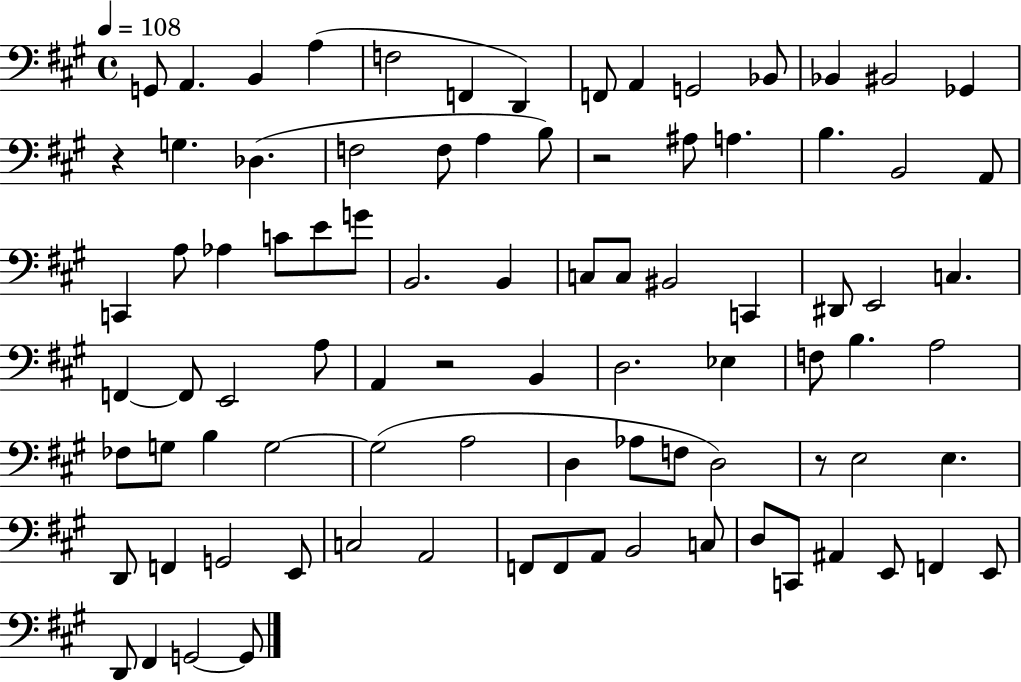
G2/e A2/q. B2/q A3/q F3/h F2/q D2/q F2/e A2/q G2/h Bb2/e Bb2/q B#2/h Gb2/q R/q G3/q. Db3/q. F3/h F3/e A3/q B3/e R/h A#3/e A3/q. B3/q. B2/h A2/e C2/q A3/e Ab3/q C4/e E4/e G4/e B2/h. B2/q C3/e C3/e B#2/h C2/q D#2/e E2/h C3/q. F2/q F2/e E2/h A3/e A2/q R/h B2/q D3/h. Eb3/q F3/e B3/q. A3/h Fb3/e G3/e B3/q G3/h G3/h A3/h D3/q Ab3/e F3/e D3/h R/e E3/h E3/q. D2/e F2/q G2/h E2/e C3/h A2/h F2/e F2/e A2/e B2/h C3/e D3/e C2/e A#2/q E2/e F2/q E2/e D2/e F#2/q G2/h G2/e